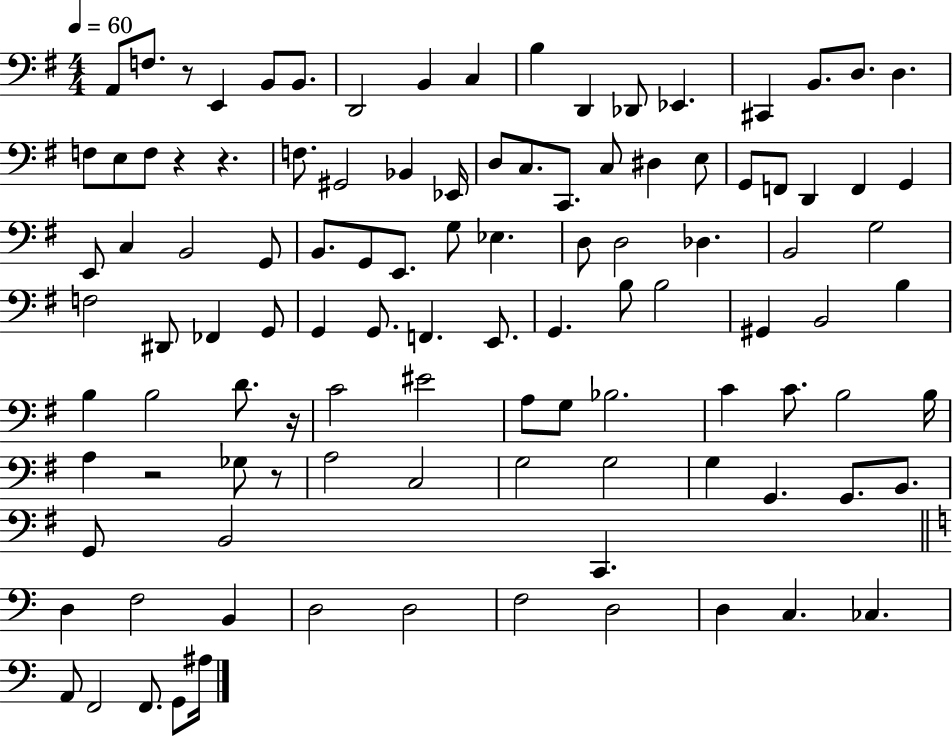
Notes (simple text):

A2/e F3/e. R/e E2/q B2/e B2/e. D2/h B2/q C3/q B3/q D2/q Db2/e Eb2/q. C#2/q B2/e. D3/e. D3/q. F3/e E3/e F3/e R/q R/q. F3/e. G#2/h Bb2/q Eb2/s D3/e C3/e. C2/e. C3/e D#3/q E3/e G2/e F2/e D2/q F2/q G2/q E2/e C3/q B2/h G2/e B2/e. G2/e E2/e. G3/e Eb3/q. D3/e D3/h Db3/q. B2/h G3/h F3/h D#2/e Fb2/q G2/e G2/q G2/e. F2/q. E2/e. G2/q. B3/e B3/h G#2/q B2/h B3/q B3/q B3/h D4/e. R/s C4/h E#4/h A3/e G3/e Bb3/h. C4/q C4/e. B3/h B3/s A3/q R/h Gb3/e R/e A3/h C3/h G3/h G3/h G3/q G2/q. G2/e. B2/e. G2/e B2/h C2/q. D3/q F3/h B2/q D3/h D3/h F3/h D3/h D3/q C3/q. Cb3/q. A2/e F2/h F2/e. G2/e A#3/s